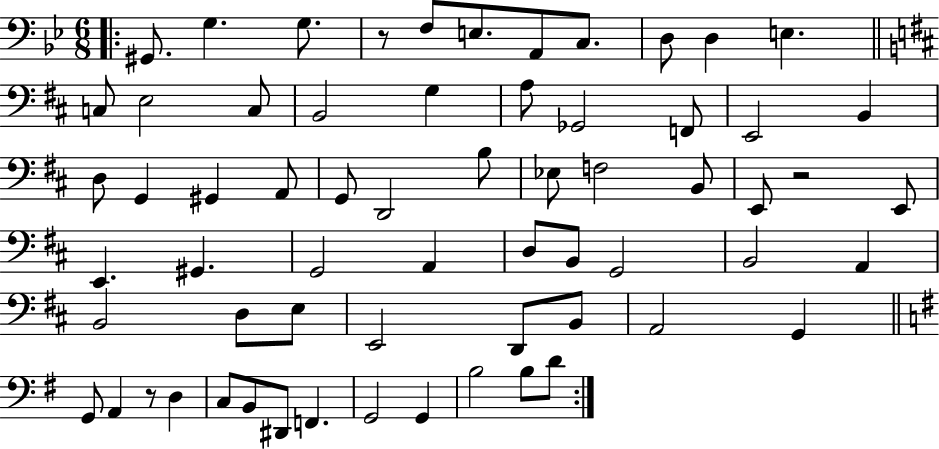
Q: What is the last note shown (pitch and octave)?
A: D4